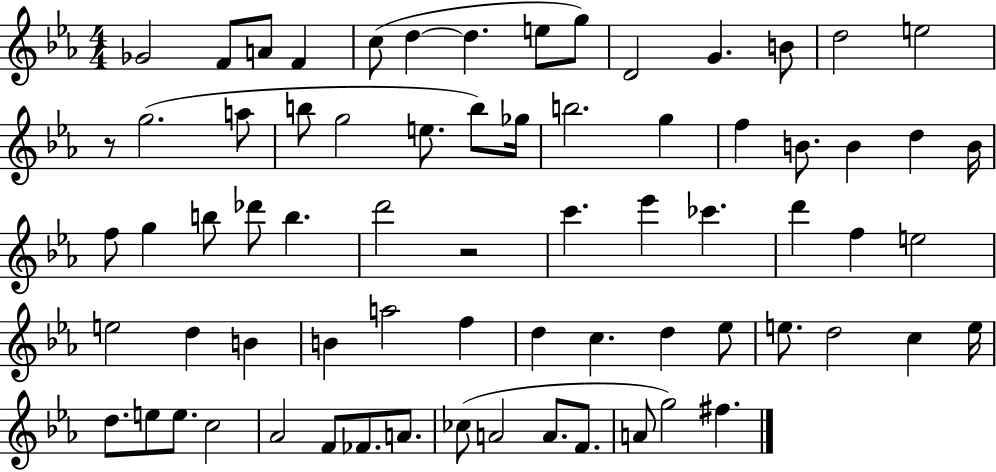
{
  \clef treble
  \numericTimeSignature
  \time 4/4
  \key ees \major
  ges'2 f'8 a'8 f'4 | c''8( d''4~ d''4. e''8 g''8) | d'2 g'4. b'8 | d''2 e''2 | \break r8 g''2.( a''8 | b''8 g''2 e''8. b''8) ges''16 | b''2. g''4 | f''4 b'8. b'4 d''4 b'16 | \break f''8 g''4 b''8 des'''8 b''4. | d'''2 r2 | c'''4. ees'''4 ces'''4. | d'''4 f''4 e''2 | \break e''2 d''4 b'4 | b'4 a''2 f''4 | d''4 c''4. d''4 ees''8 | e''8. d''2 c''4 e''16 | \break d''8. e''8 e''8. c''2 | aes'2 f'8 fes'8. a'8. | ces''8( a'2 a'8. f'8. | a'8 g''2) fis''4. | \break \bar "|."
}